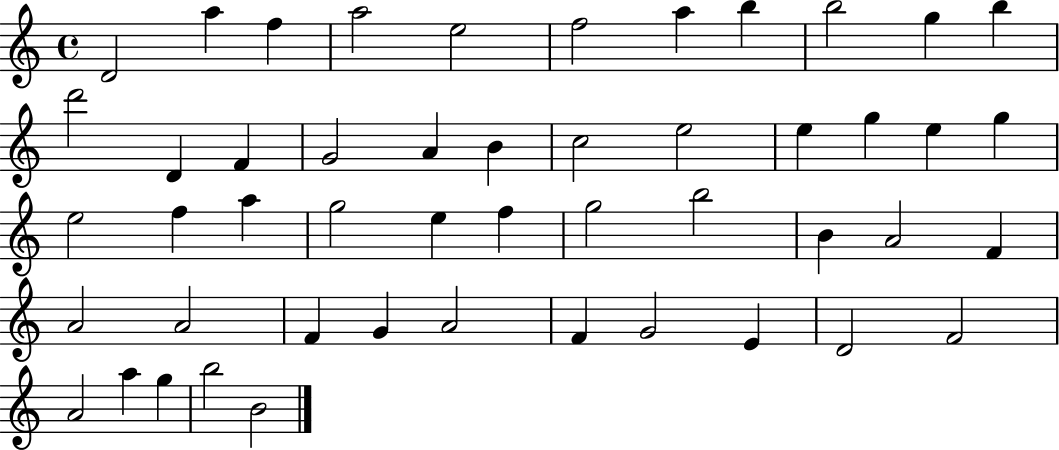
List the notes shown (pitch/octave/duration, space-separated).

D4/h A5/q F5/q A5/h E5/h F5/h A5/q B5/q B5/h G5/q B5/q D6/h D4/q F4/q G4/h A4/q B4/q C5/h E5/h E5/q G5/q E5/q G5/q E5/h F5/q A5/q G5/h E5/q F5/q G5/h B5/h B4/q A4/h F4/q A4/h A4/h F4/q G4/q A4/h F4/q G4/h E4/q D4/h F4/h A4/h A5/q G5/q B5/h B4/h